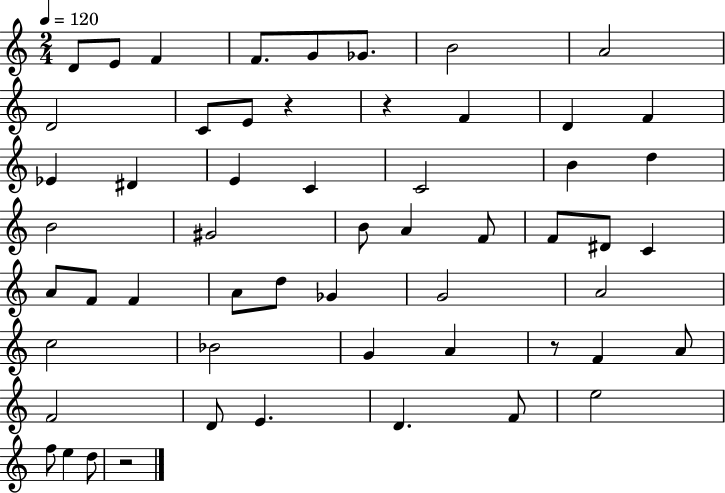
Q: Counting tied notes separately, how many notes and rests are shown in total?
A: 56